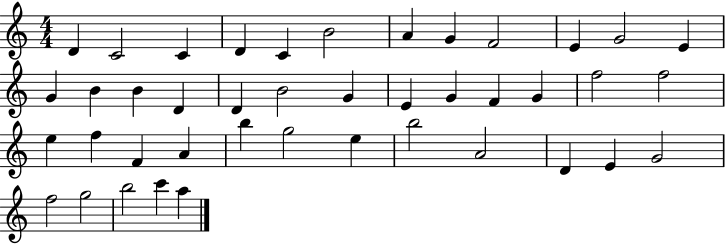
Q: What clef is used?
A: treble